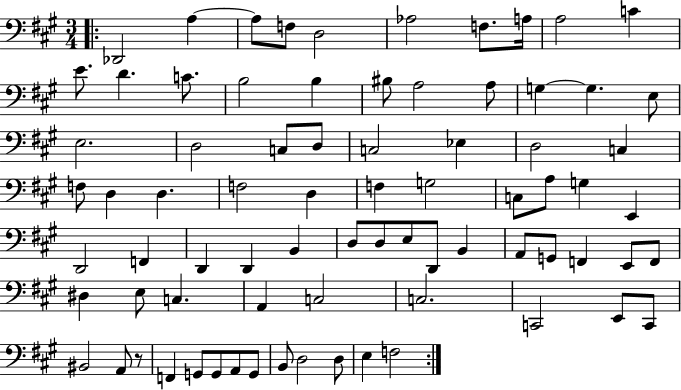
X:1
T:
M:3/4
L:1/8
K:A clef=bass
|: _D,,4 A,2- | A, =F, D,4 | _A,4 =F,3/2 =A,/2 | A,4 =C2 |
E3/2 D3 =C3/2 | B,4 B,2 | ^B, A,4 A, | =G,2- =G,3 E, |
E,6 | D,4 =C, D, | =C,4 _E,2 | D,4 =C,2 |
=F, D,2 D,3 | =F,4 D,2 | =F,2 =G,4 | =C, A, =G,2 E,,2 |
D,,4 =F,,2 | D,,2 D,,2 B,,2 | D, D, E, D,, B,,2 | A,, =G,, =F,,2 E,, =F,, |
^D,2 E, =C,3 | A,,2 =C,4 | =C,6 | =C,,4 E,, =C,, |
^B,,4 A,, z | =F,,2 =G,, =G,, A,, =G,, | B,, D,4 D, | E,2 =F,4 :|